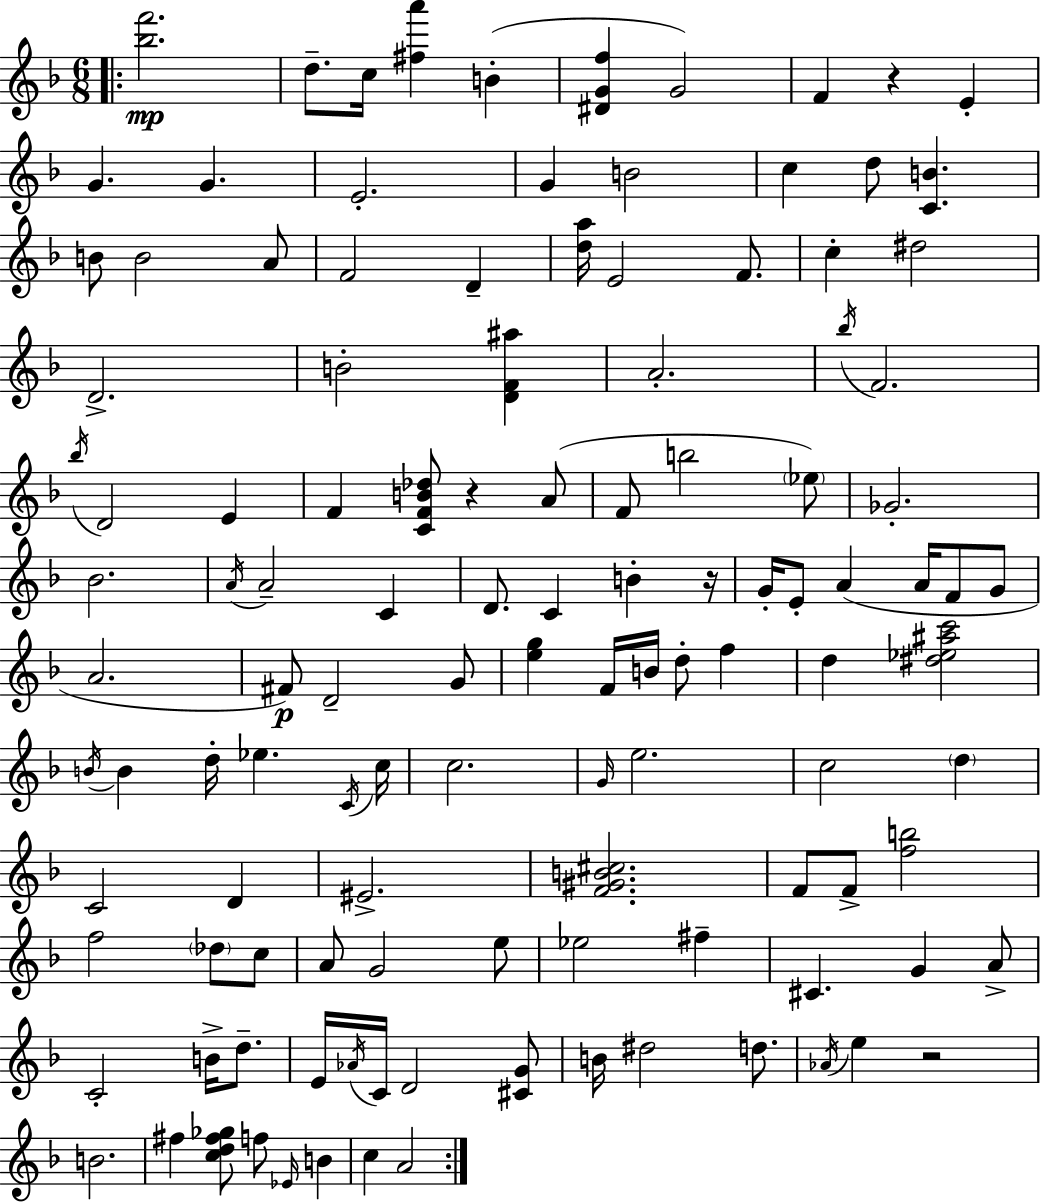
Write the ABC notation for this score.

X:1
T:
M:6/8
L:1/8
K:Dm
|: !mp![bf']6 | !tenuto!d3/2 c/2 [^fa']2 (.=B2 | [^DGf]2 G4) | F2 z2 .E2 |
G3 G3 | .E6 | G2 =B4 | c2 d [C=B]3 |
=B =B4 A | F4 !tenuto!D2 | [da]/2 E4 F3/2 | .c2 ^d4 |
!accent!D6 | .=B4 [DF^a]2 | .A6 | {/b/2} F6 |
{/b/2} D4 E2 | F2 [CF=B_d] z2 (A | F =b4 _e) | ._G6 |
B6 | {/A/2} !tenuto!A4 C2 | D3/2 C2 .=B2 z/2 | .G/2 .E (A2 A/2 F G |
A6 | !p!^F) !tenuto!D4 G | [eg]2 F/2 =B/2 .d f2 | d2 [^d_e^ac']4 |
{/=B/2} =B2 .d/2 _e3 {/C/2} c/2 | c6 | {G/2} e6 | c4 d2 |
C4 D2 | !accent!^E6 | [F^G=B^c]6 | F !accent!F [f=b]4 |
f4 _d c | A G4 e | _e4 !tenuto!^f2 | ^C3 G2 !accent!A |
.C4 !accent!=B/2 !tenuto!d3/2 | E/2 {/_A/2} C/2 D4 [^CG] | =B/2 ^d4 =d3/2 | {/_A/2} e2 z4 |
=B6 | ^f2 [cd^f_g] =f {_E/2} =B2 | c2 A4 :|